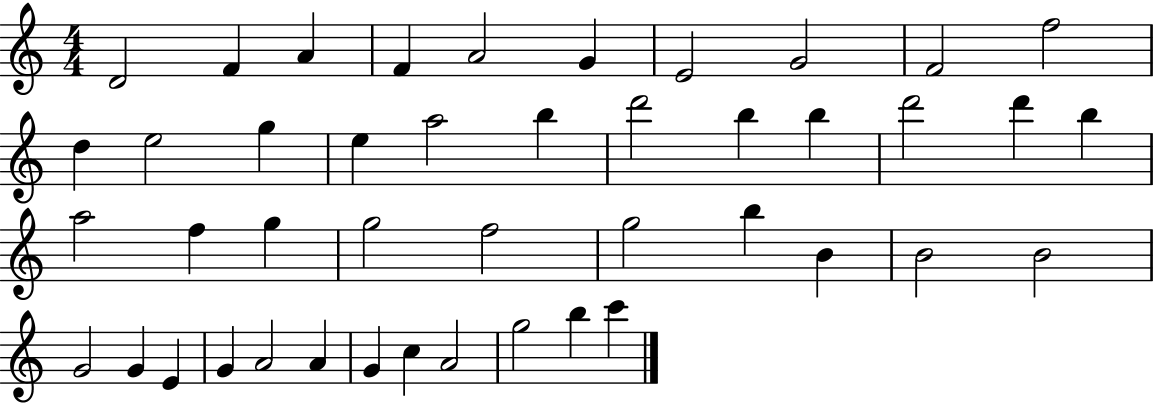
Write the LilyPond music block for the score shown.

{
  \clef treble
  \numericTimeSignature
  \time 4/4
  \key c \major
  d'2 f'4 a'4 | f'4 a'2 g'4 | e'2 g'2 | f'2 f''2 | \break d''4 e''2 g''4 | e''4 a''2 b''4 | d'''2 b''4 b''4 | d'''2 d'''4 b''4 | \break a''2 f''4 g''4 | g''2 f''2 | g''2 b''4 b'4 | b'2 b'2 | \break g'2 g'4 e'4 | g'4 a'2 a'4 | g'4 c''4 a'2 | g''2 b''4 c'''4 | \break \bar "|."
}